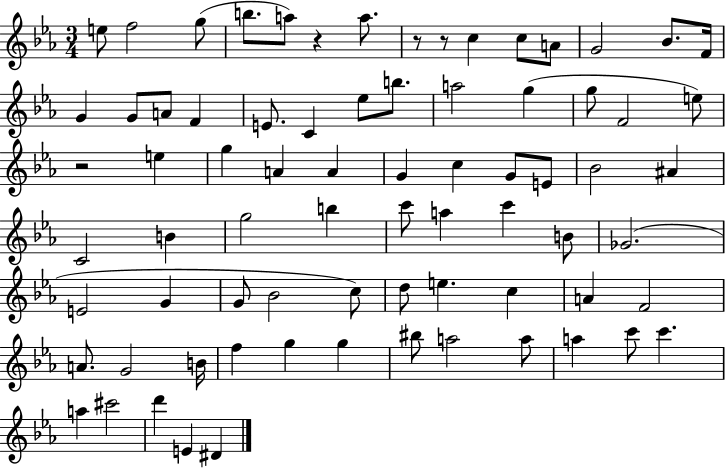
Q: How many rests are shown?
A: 4